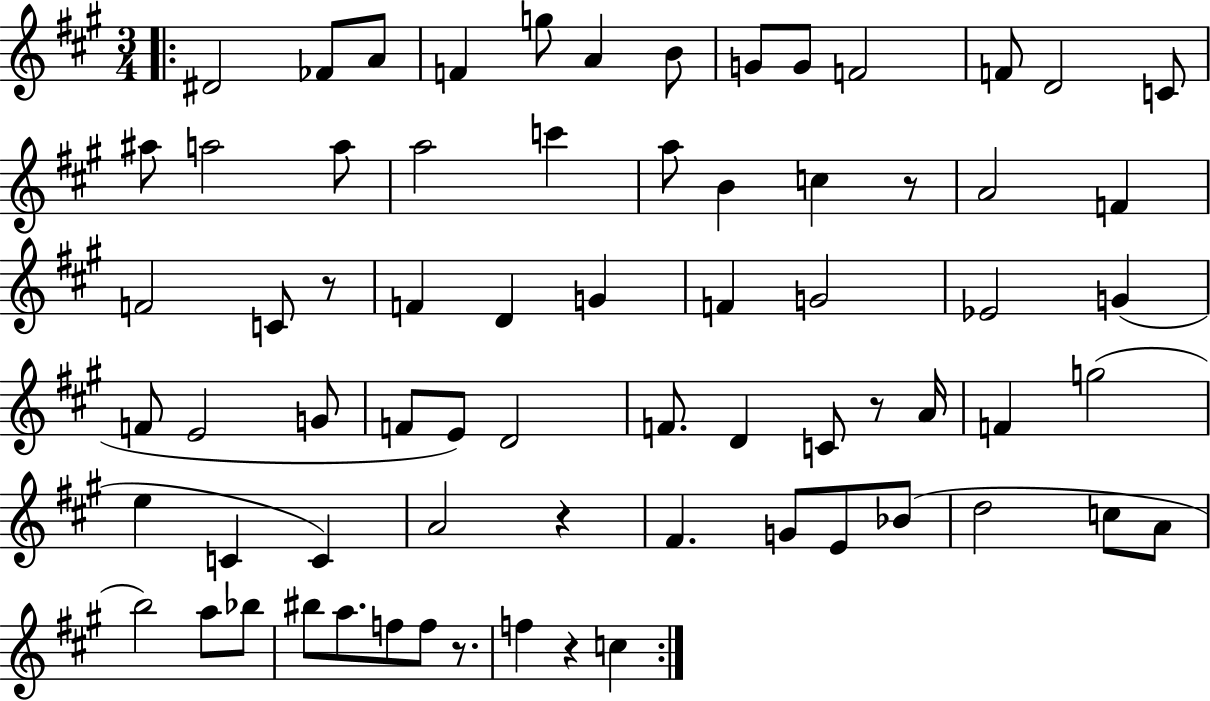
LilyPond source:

{
  \clef treble
  \numericTimeSignature
  \time 3/4
  \key a \major
  \repeat volta 2 { \bar ".|:" dis'2 fes'8 a'8 | f'4 g''8 a'4 b'8 | g'8 g'8 f'2 | f'8 d'2 c'8 | \break ais''8 a''2 a''8 | a''2 c'''4 | a''8 b'4 c''4 r8 | a'2 f'4 | \break f'2 c'8 r8 | f'4 d'4 g'4 | f'4 g'2 | ees'2 g'4( | \break f'8 e'2 g'8 | f'8 e'8) d'2 | f'8. d'4 c'8 r8 a'16 | f'4 g''2( | \break e''4 c'4 c'4) | a'2 r4 | fis'4. g'8 e'8 bes'8( | d''2 c''8 a'8 | \break b''2) a''8 bes''8 | bis''8 a''8. f''8 f''8 r8. | f''4 r4 c''4 | }
}